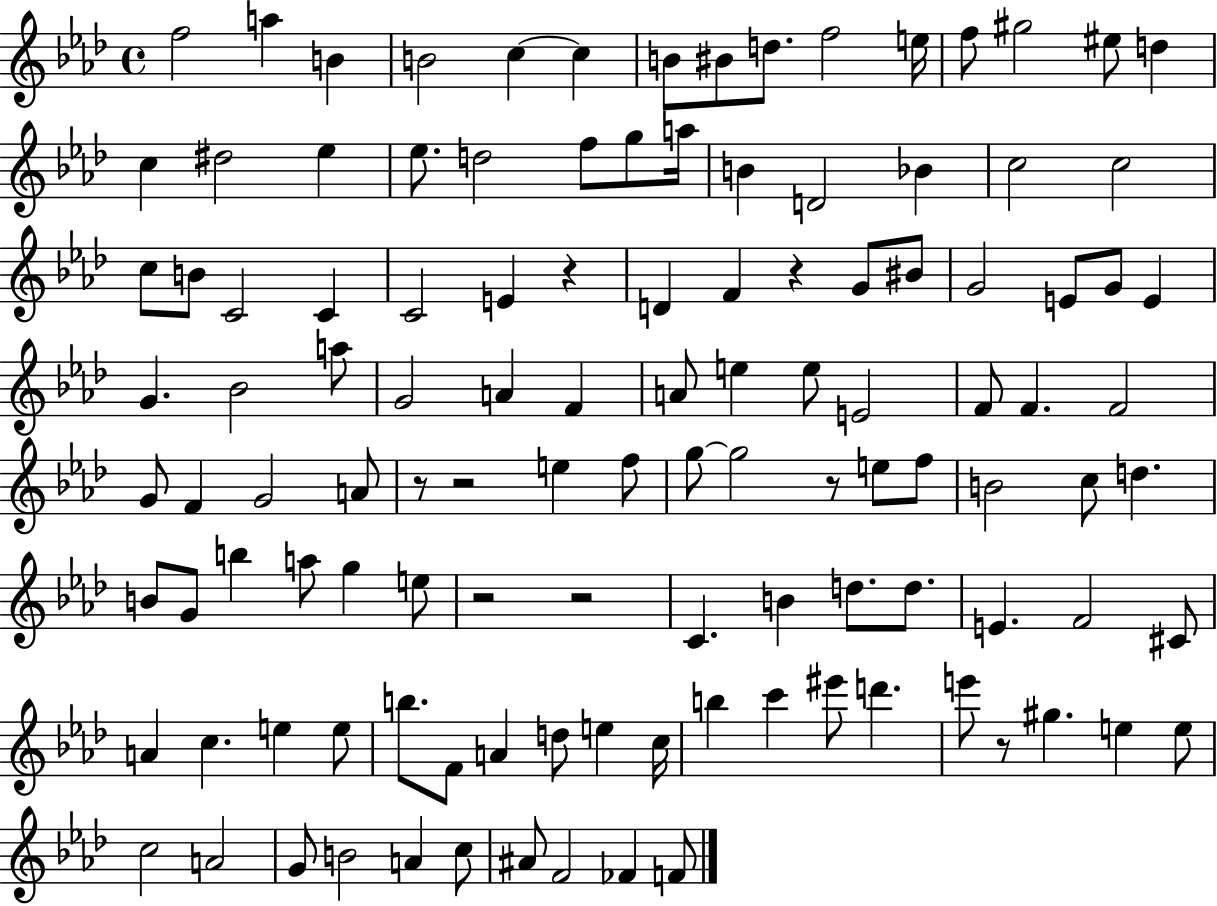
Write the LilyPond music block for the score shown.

{
  \clef treble
  \time 4/4
  \defaultTimeSignature
  \key aes \major
  f''2 a''4 b'4 | b'2 c''4~ c''4 | b'8 bis'8 d''8. f''2 e''16 | f''8 gis''2 eis''8 d''4 | \break c''4 dis''2 ees''4 | ees''8. d''2 f''8 g''8 a''16 | b'4 d'2 bes'4 | c''2 c''2 | \break c''8 b'8 c'2 c'4 | c'2 e'4 r4 | d'4 f'4 r4 g'8 bis'8 | g'2 e'8 g'8 e'4 | \break g'4. bes'2 a''8 | g'2 a'4 f'4 | a'8 e''4 e''8 e'2 | f'8 f'4. f'2 | \break g'8 f'4 g'2 a'8 | r8 r2 e''4 f''8 | g''8~ g''2 r8 e''8 f''8 | b'2 c''8 d''4. | \break b'8 g'8 b''4 a''8 g''4 e''8 | r2 r2 | c'4. b'4 d''8. d''8. | e'4. f'2 cis'8 | \break a'4 c''4. e''4 e''8 | b''8. f'8 a'4 d''8 e''4 c''16 | b''4 c'''4 eis'''8 d'''4. | e'''8 r8 gis''4. e''4 e''8 | \break c''2 a'2 | g'8 b'2 a'4 c''8 | ais'8 f'2 fes'4 f'8 | \bar "|."
}